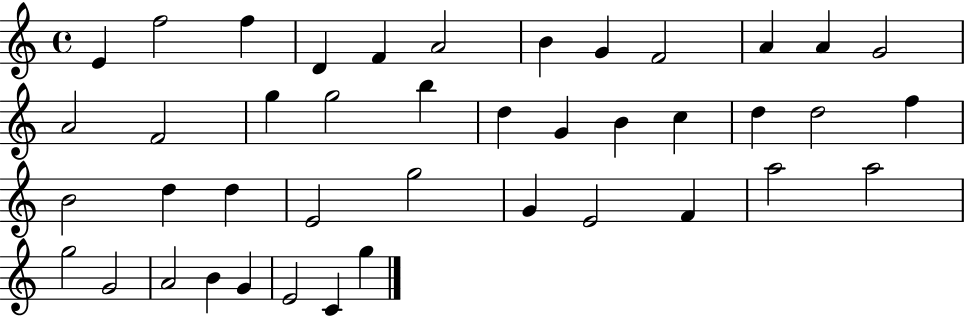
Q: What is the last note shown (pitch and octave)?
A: G5